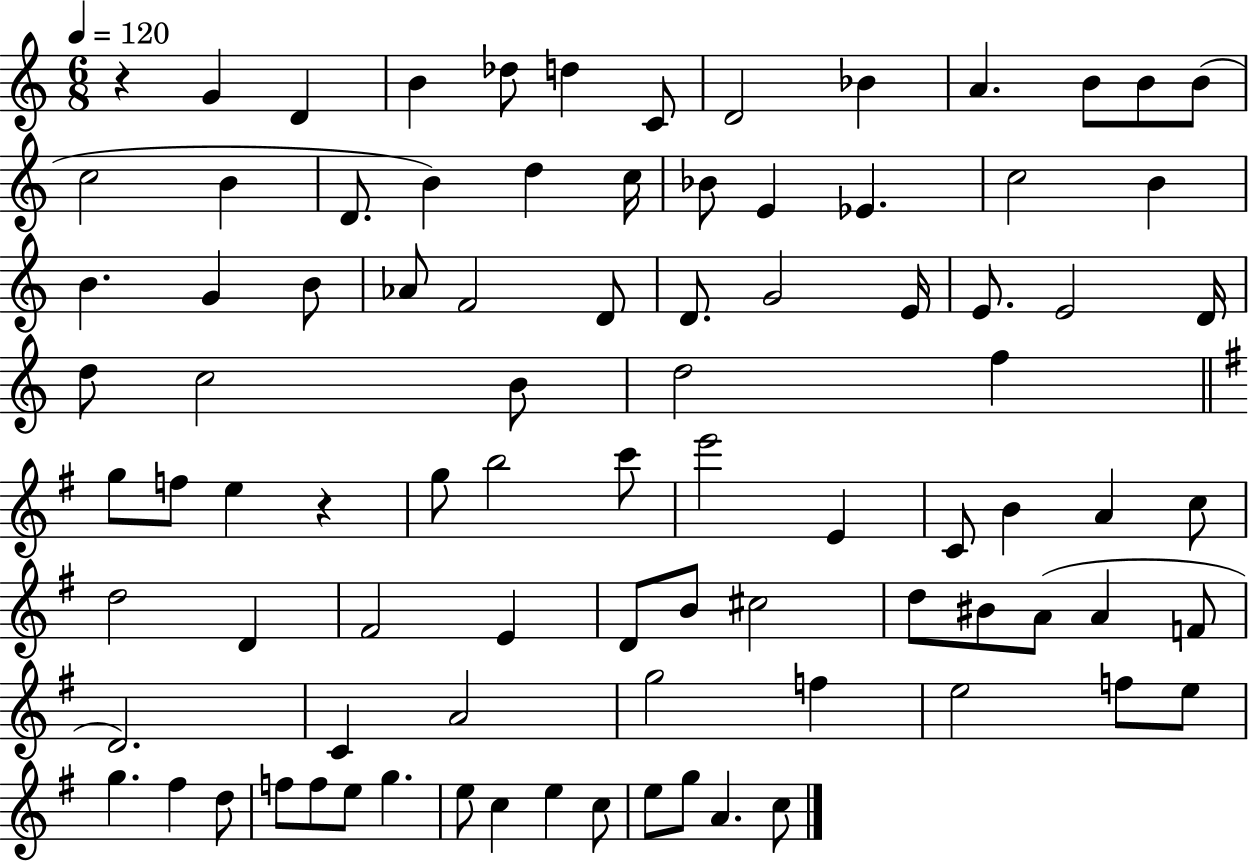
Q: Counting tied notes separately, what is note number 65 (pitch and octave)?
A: D4